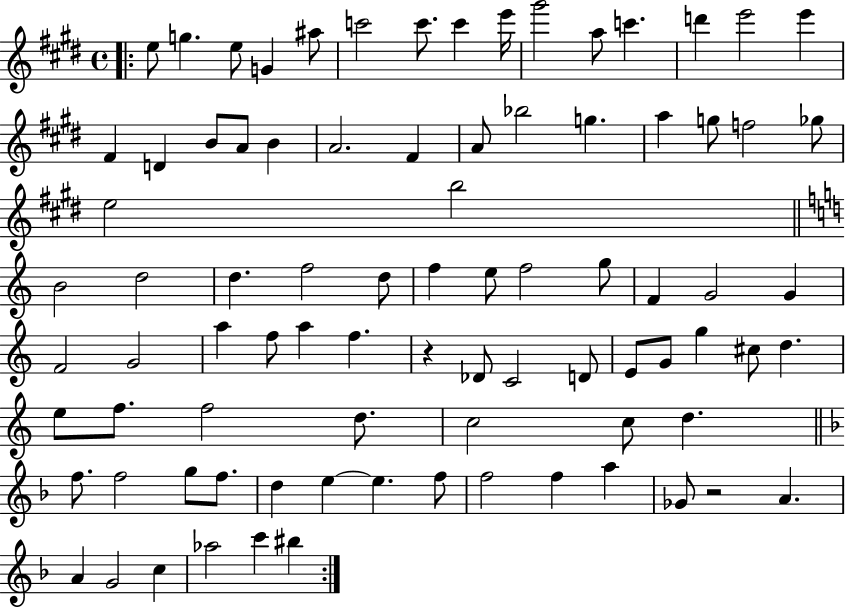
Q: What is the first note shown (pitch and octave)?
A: E5